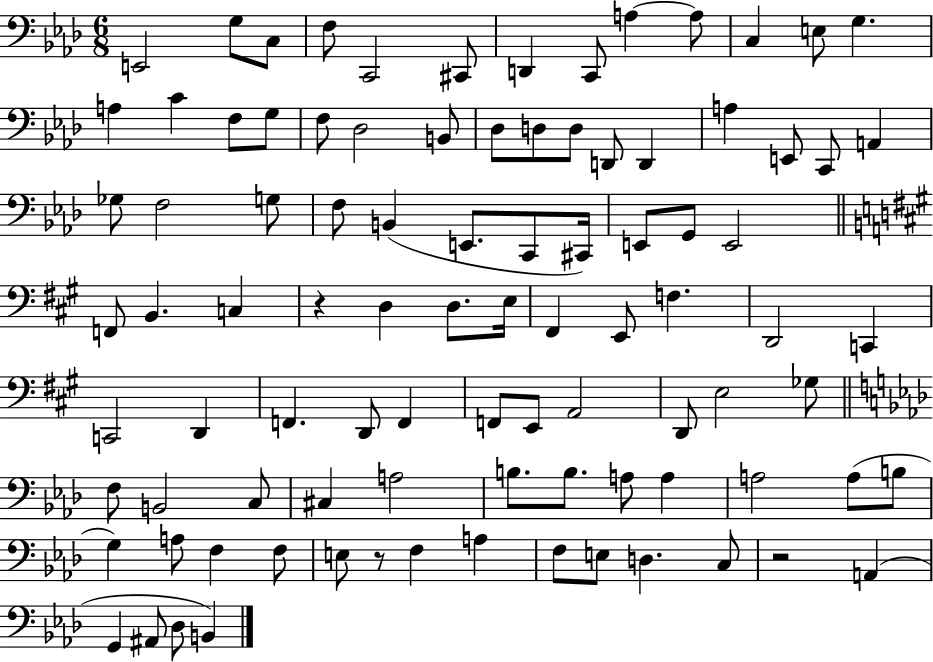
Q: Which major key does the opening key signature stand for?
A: Ab major